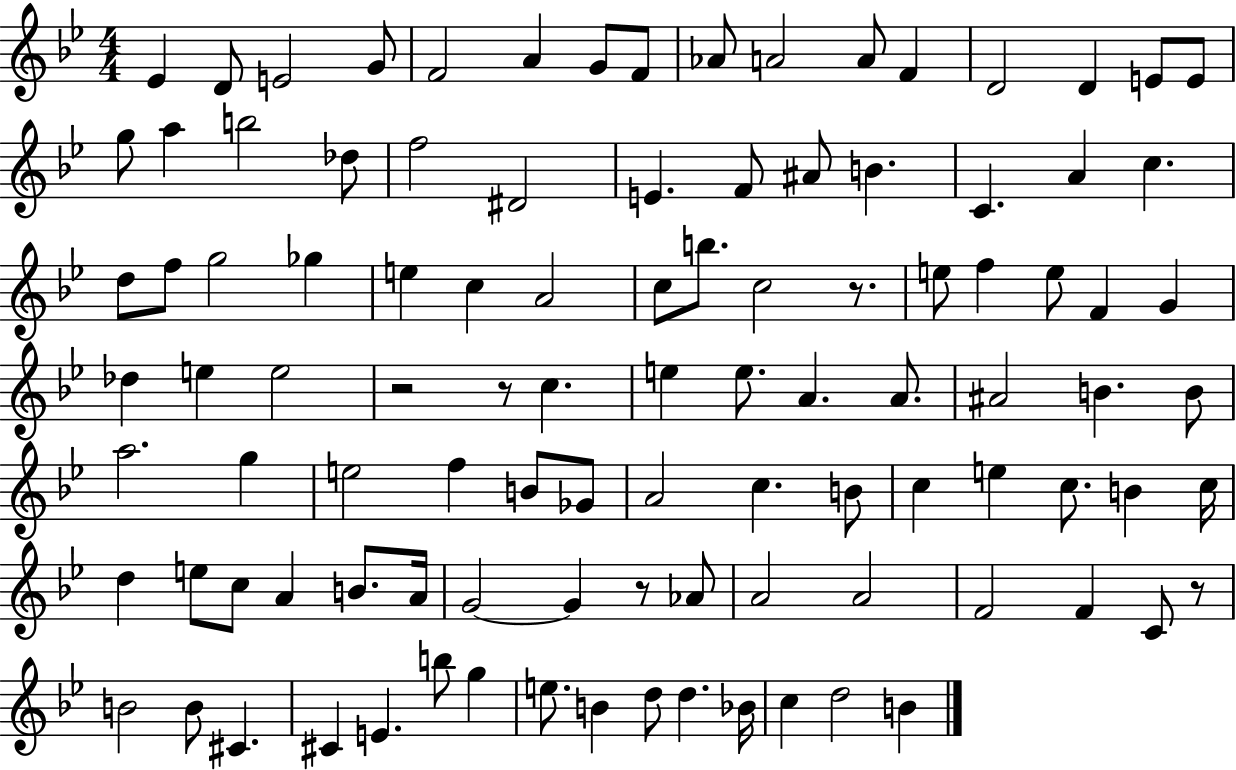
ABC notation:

X:1
T:
M:4/4
L:1/8
K:Bb
E2 D =E4 G | F4 A2 G F | _A =A4 =A F2 | D4 D2 =E =E |
g a2 =b4 _d | f4 ^D4 | =E3 F ^A =B3 | C3 A2 c3 |
d f g4 _g2 | =e2 c2 A4 | c =b3/2 c4 z3/2 | =e f2 =e F2 G2 |
_d2 =e2 =e4 | z4 z c3 | =e2 =e3/2 A3 A3/2 | ^A4 =B3 =B |
a6 g2 | =e4 f2 =B _G | A4 c3 =B | c2 =e2 c3/2 =B2 c/2 |
d2 =e c A2 =B3/2 A/2 | G4- G2 z _A | A4 A4 | F4 F2 C z |
=B4 =B ^C3 | ^C2 =E3 =b g2 | =e3/2 =B2 d d3 _B/2 | c2 d4 =B2 |]